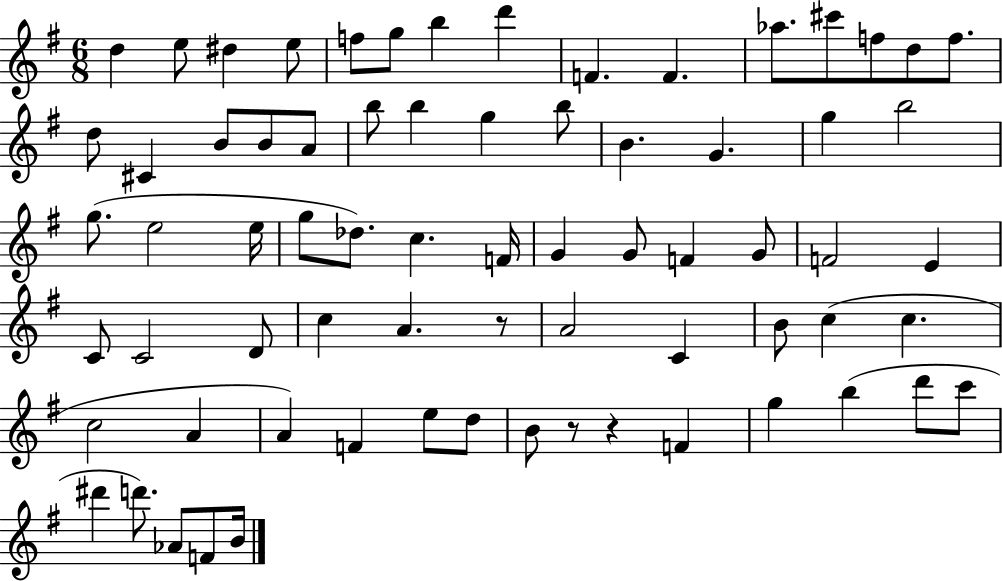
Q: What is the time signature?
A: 6/8